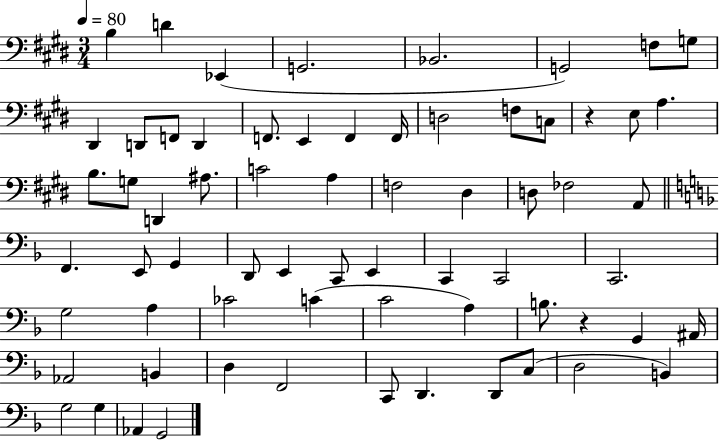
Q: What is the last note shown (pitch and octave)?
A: G2